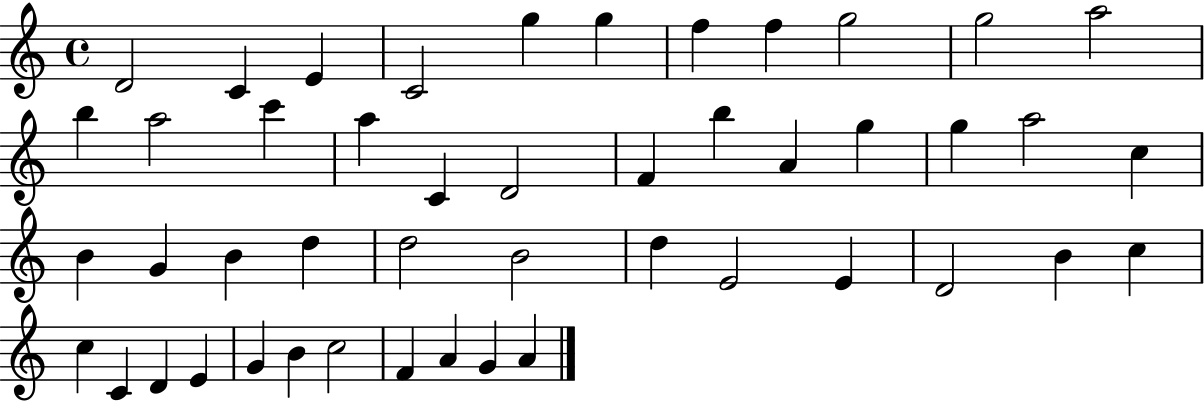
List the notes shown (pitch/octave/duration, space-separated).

D4/h C4/q E4/q C4/h G5/q G5/q F5/q F5/q G5/h G5/h A5/h B5/q A5/h C6/q A5/q C4/q D4/h F4/q B5/q A4/q G5/q G5/q A5/h C5/q B4/q G4/q B4/q D5/q D5/h B4/h D5/q E4/h E4/q D4/h B4/q C5/q C5/q C4/q D4/q E4/q G4/q B4/q C5/h F4/q A4/q G4/q A4/q